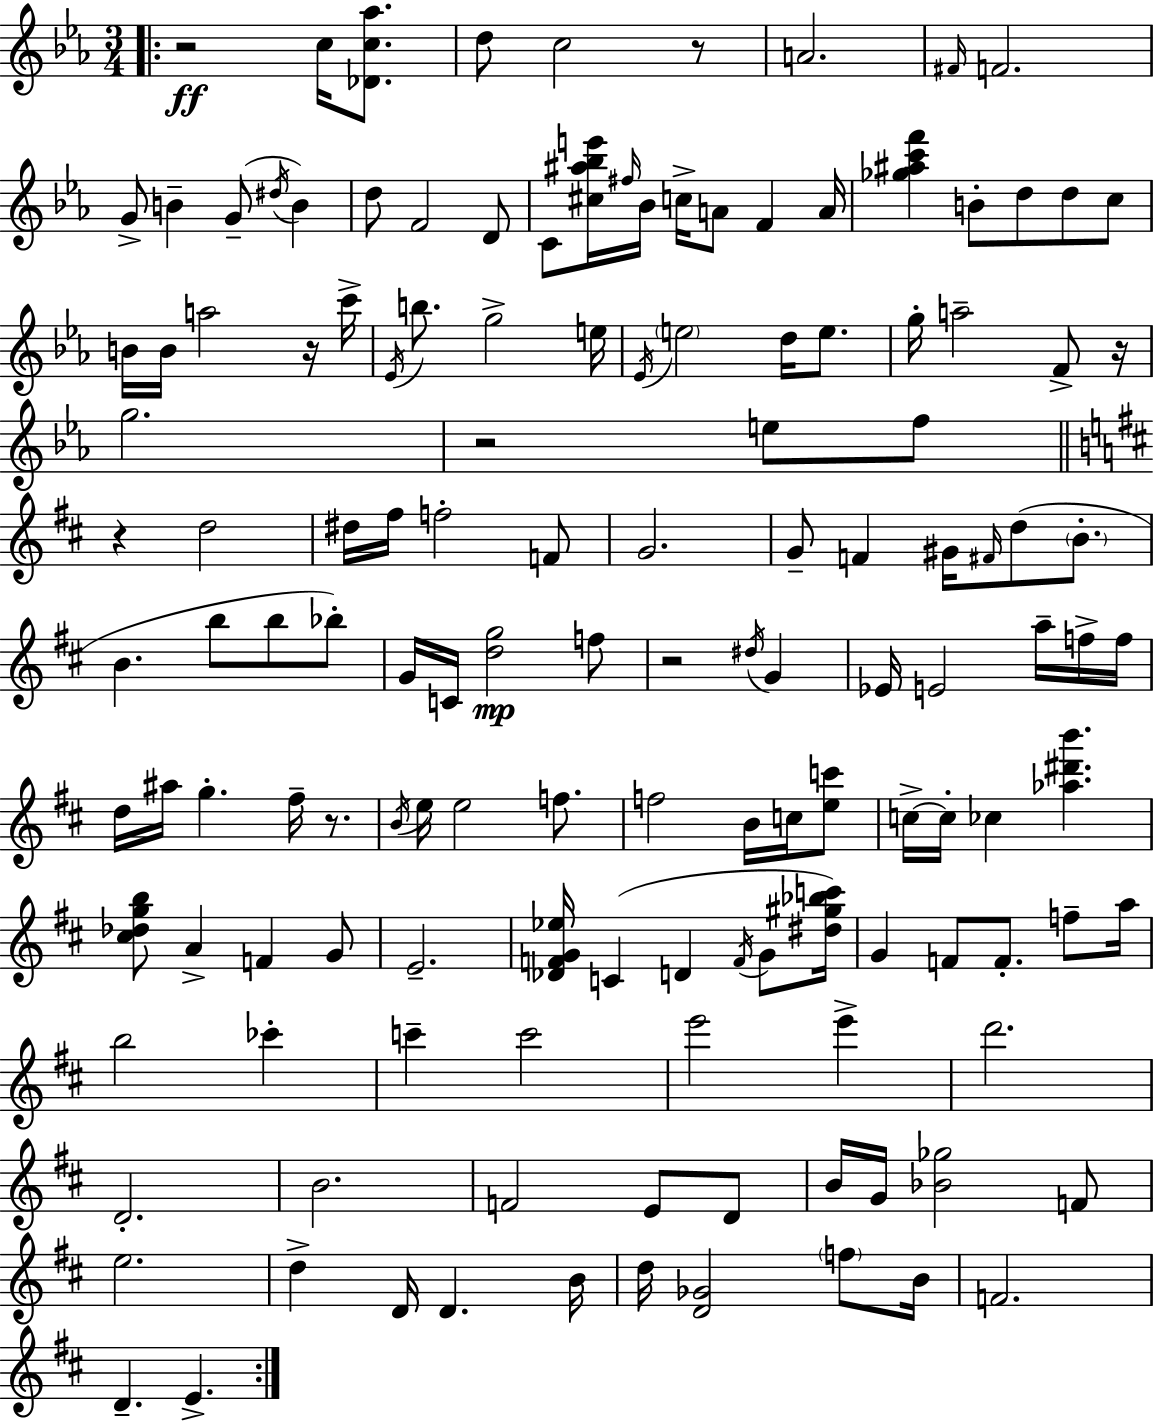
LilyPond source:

{
  \clef treble
  \numericTimeSignature
  \time 3/4
  \key c \minor
  \repeat volta 2 { \bar ".|:" r2\ff c''16 <des' c'' aes''>8. | d''8 c''2 r8 | a'2. | \grace { fis'16 } f'2. | \break g'8-> b'4-- g'8--( \acciaccatura { dis''16 } b'4) | d''8 f'2 d'8 | c'8 <cis'' ais'' bes'' e'''>16 \grace { fis''16 } bes'16 c''16-> a'8 f'4 a'16 | <ges'' ais'' c''' f'''>4 b'8-. d''8 d''8 c''8 | \break b'16 b'16 a''2 r16 c'''16-> | \acciaccatura { ees'16 } b''8. g''2-> e''16 | \acciaccatura { ees'16 } \parenthesize e''2 d''16 e''8. | g''16-. a''2-- f'8-> r16 | \break g''2. | r2 e''8 f''8 | \bar "||" \break \key d \major r4 d''2 | dis''16 fis''16 f''2-. f'8 | g'2. | g'8-- f'4 gis'16 \grace { fis'16 } d''8( \parenthesize b'8.-. | \break b'4. b''8 b''8 bes''8-.) | g'16 c'16 <d'' g''>2\mp f''8 | r2 \acciaccatura { dis''16 } g'4 | ees'16 e'2 a''16-- f''16-> f''16 | \break d''16 ais''16 g''4.-. fis''16-- r8. | \acciaccatura { b'16 } e''16 e''2 f''8. | f''2 b'16 c''16 <e'' c'''>8 | c''16->~ c''16-. ces''4 <aes'' dis''' b'''>4. | \break <cis'' des'' g'' b''>8 a'4-> f'4 g'8 | e'2.-- | <des' f' g' ees''>16 c'4( d'4 \acciaccatura { f'16 } g'8 <dis'' gis'' bes'' c'''>16) | g'4 f'8 f'8.-. f''8-- a''16 | \break b''2 ces'''4-. | c'''4-- c'''2 | e'''2 e'''4-> | d'''2. | \break d'2.-. | b'2. | f'2 e'8 d'8 | b'16 g'16 <bes' ges''>2 f'8 | \break e''2. | d''4-> d'16 d'4. b'16 | d''16 <d' ges'>2 \parenthesize f''8 b'16 | f'2. | \break d'4.-- e'4.-> | }
}